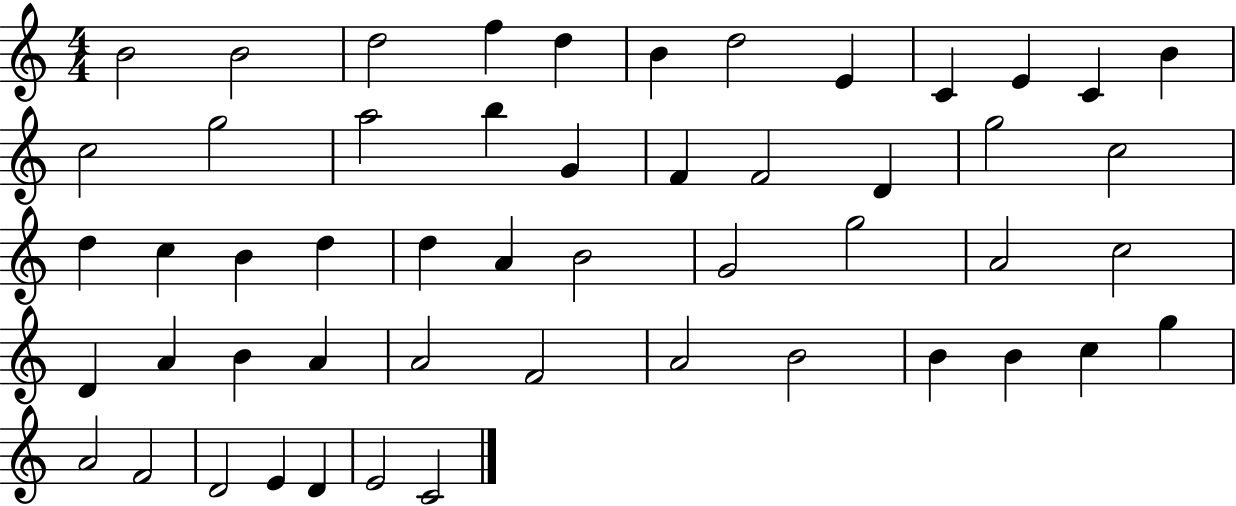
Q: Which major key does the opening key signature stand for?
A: C major